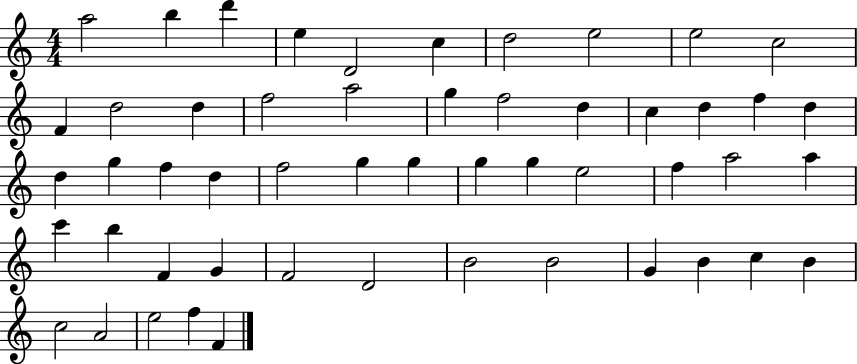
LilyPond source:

{
  \clef treble
  \numericTimeSignature
  \time 4/4
  \key c \major
  a''2 b''4 d'''4 | e''4 d'2 c''4 | d''2 e''2 | e''2 c''2 | \break f'4 d''2 d''4 | f''2 a''2 | g''4 f''2 d''4 | c''4 d''4 f''4 d''4 | \break d''4 g''4 f''4 d''4 | f''2 g''4 g''4 | g''4 g''4 e''2 | f''4 a''2 a''4 | \break c'''4 b''4 f'4 g'4 | f'2 d'2 | b'2 b'2 | g'4 b'4 c''4 b'4 | \break c''2 a'2 | e''2 f''4 f'4 | \bar "|."
}